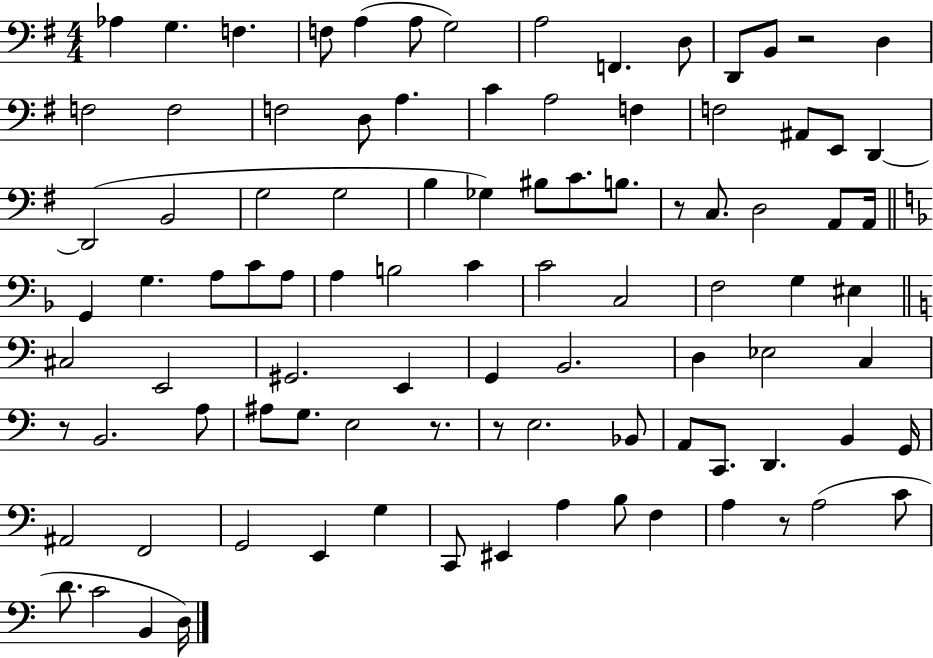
{
  \clef bass
  \numericTimeSignature
  \time 4/4
  \key g \major
  aes4 g4. f4. | f8 a4( a8 g2) | a2 f,4. d8 | d,8 b,8 r2 d4 | \break f2 f2 | f2 d8 a4. | c'4 a2 f4 | f2 ais,8 e,8 d,4~ | \break d,2( b,2 | g2 g2 | b4 ges4) bis8 c'8. b8. | r8 c8. d2 a,8 a,16 | \break \bar "||" \break \key f \major g,4 g4. a8 c'8 a8 | a4 b2 c'4 | c'2 c2 | f2 g4 eis4 | \break \bar "||" \break \key c \major cis2 e,2 | gis,2. e,4 | g,4 b,2. | d4 ees2 c4 | \break r8 b,2. a8 | ais8 g8. e2 r8. | r8 e2. bes,8 | a,8 c,8. d,4. b,4 g,16 | \break ais,2 f,2 | g,2 e,4 g4 | c,8 eis,4 a4 b8 f4 | a4 r8 a2( c'8 | \break d'8. c'2 b,4 d16) | \bar "|."
}